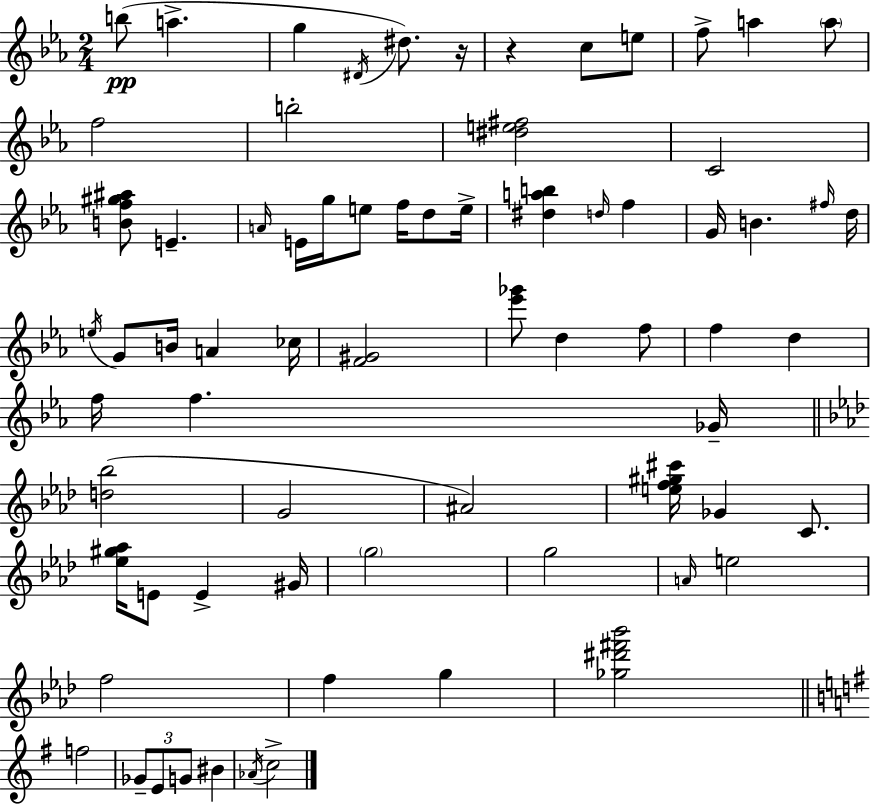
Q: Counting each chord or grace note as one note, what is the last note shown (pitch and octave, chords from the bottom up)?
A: C5